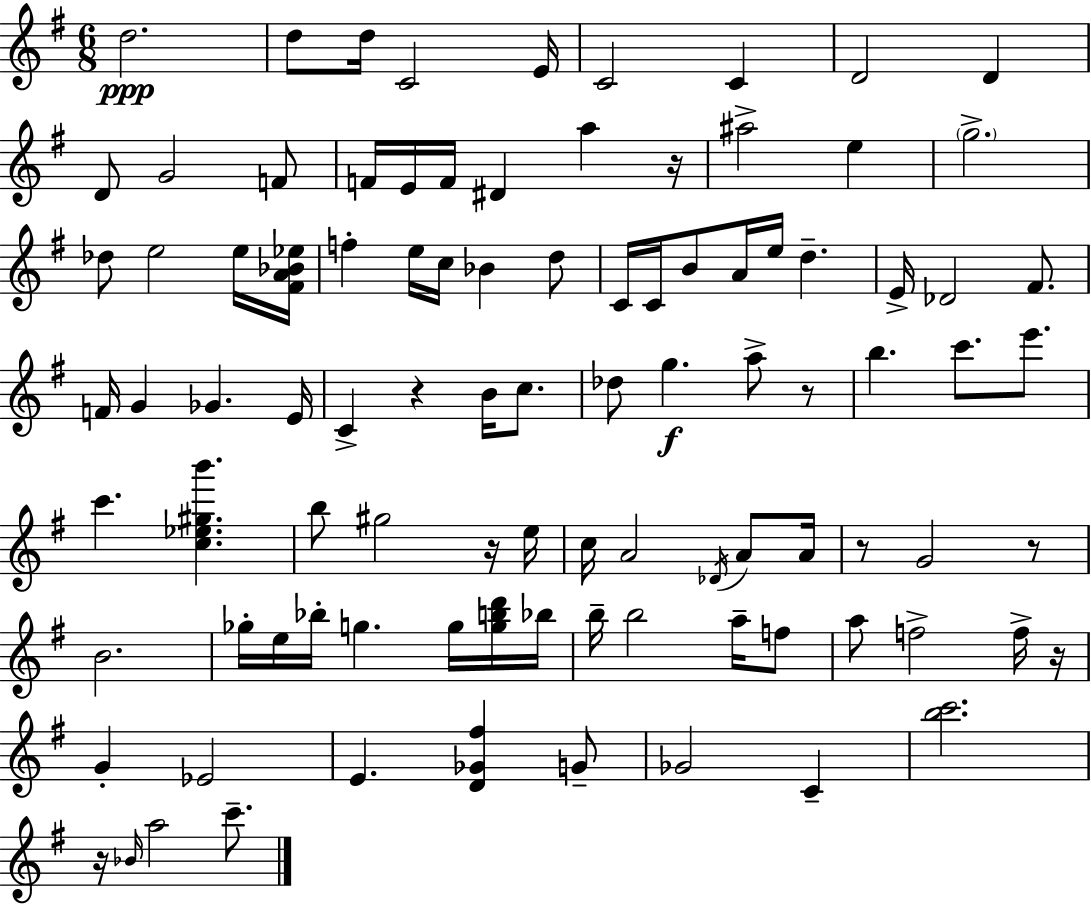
X:1
T:
M:6/8
L:1/8
K:G
!ppp!d6 | d d/2 C4 E/2 | C4 C2 | D4 D2 |
D G4 =F | =F/2 E/2 =F/2 ^D2 a2 z/2 | !accent!^a4 e2 | !accent!g6 |
_d e4 e/2 [FA_B_e]/2 | .=f2 e/2 c/2 _B2 d | C/2 C/2 B A/2 e/2 !tenuto!d3 | !accent!E/2 _D4 F3/2 |
=F/2 G2 _G3 E/2 | !accent!C2 z2 B/2 c3/2 | _d !f!g3 !accent!a z | b3 c'3/2 e'3/2 |
c'3 [c_e^gb']3 | b ^g4 z/2 e/2 | c/2 A4 {/_D/2} A A/2 | z G4 z |
B6 | ._g/2 e/2 ._b/2 =g3 =g/2 [=g=bd']/2 _b/2 | !tenuto!b/2 b4 !tenuto!a/2 =f | a !accent!=f4 !accent!=f/2 z/2 |
.G2 _E4 | E3 [D_Gf]2 !tenuto!=G | _G4 !tenuto!C2 | [bc']6 |
z/2 {_B/2} a4 !tenuto!c'3/2 |]